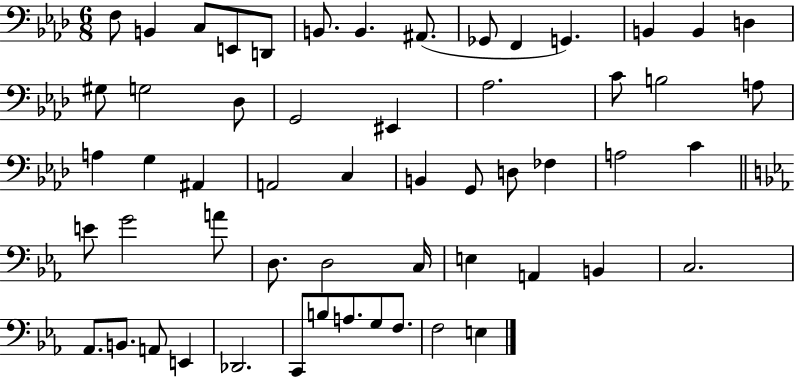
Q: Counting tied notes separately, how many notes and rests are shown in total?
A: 56